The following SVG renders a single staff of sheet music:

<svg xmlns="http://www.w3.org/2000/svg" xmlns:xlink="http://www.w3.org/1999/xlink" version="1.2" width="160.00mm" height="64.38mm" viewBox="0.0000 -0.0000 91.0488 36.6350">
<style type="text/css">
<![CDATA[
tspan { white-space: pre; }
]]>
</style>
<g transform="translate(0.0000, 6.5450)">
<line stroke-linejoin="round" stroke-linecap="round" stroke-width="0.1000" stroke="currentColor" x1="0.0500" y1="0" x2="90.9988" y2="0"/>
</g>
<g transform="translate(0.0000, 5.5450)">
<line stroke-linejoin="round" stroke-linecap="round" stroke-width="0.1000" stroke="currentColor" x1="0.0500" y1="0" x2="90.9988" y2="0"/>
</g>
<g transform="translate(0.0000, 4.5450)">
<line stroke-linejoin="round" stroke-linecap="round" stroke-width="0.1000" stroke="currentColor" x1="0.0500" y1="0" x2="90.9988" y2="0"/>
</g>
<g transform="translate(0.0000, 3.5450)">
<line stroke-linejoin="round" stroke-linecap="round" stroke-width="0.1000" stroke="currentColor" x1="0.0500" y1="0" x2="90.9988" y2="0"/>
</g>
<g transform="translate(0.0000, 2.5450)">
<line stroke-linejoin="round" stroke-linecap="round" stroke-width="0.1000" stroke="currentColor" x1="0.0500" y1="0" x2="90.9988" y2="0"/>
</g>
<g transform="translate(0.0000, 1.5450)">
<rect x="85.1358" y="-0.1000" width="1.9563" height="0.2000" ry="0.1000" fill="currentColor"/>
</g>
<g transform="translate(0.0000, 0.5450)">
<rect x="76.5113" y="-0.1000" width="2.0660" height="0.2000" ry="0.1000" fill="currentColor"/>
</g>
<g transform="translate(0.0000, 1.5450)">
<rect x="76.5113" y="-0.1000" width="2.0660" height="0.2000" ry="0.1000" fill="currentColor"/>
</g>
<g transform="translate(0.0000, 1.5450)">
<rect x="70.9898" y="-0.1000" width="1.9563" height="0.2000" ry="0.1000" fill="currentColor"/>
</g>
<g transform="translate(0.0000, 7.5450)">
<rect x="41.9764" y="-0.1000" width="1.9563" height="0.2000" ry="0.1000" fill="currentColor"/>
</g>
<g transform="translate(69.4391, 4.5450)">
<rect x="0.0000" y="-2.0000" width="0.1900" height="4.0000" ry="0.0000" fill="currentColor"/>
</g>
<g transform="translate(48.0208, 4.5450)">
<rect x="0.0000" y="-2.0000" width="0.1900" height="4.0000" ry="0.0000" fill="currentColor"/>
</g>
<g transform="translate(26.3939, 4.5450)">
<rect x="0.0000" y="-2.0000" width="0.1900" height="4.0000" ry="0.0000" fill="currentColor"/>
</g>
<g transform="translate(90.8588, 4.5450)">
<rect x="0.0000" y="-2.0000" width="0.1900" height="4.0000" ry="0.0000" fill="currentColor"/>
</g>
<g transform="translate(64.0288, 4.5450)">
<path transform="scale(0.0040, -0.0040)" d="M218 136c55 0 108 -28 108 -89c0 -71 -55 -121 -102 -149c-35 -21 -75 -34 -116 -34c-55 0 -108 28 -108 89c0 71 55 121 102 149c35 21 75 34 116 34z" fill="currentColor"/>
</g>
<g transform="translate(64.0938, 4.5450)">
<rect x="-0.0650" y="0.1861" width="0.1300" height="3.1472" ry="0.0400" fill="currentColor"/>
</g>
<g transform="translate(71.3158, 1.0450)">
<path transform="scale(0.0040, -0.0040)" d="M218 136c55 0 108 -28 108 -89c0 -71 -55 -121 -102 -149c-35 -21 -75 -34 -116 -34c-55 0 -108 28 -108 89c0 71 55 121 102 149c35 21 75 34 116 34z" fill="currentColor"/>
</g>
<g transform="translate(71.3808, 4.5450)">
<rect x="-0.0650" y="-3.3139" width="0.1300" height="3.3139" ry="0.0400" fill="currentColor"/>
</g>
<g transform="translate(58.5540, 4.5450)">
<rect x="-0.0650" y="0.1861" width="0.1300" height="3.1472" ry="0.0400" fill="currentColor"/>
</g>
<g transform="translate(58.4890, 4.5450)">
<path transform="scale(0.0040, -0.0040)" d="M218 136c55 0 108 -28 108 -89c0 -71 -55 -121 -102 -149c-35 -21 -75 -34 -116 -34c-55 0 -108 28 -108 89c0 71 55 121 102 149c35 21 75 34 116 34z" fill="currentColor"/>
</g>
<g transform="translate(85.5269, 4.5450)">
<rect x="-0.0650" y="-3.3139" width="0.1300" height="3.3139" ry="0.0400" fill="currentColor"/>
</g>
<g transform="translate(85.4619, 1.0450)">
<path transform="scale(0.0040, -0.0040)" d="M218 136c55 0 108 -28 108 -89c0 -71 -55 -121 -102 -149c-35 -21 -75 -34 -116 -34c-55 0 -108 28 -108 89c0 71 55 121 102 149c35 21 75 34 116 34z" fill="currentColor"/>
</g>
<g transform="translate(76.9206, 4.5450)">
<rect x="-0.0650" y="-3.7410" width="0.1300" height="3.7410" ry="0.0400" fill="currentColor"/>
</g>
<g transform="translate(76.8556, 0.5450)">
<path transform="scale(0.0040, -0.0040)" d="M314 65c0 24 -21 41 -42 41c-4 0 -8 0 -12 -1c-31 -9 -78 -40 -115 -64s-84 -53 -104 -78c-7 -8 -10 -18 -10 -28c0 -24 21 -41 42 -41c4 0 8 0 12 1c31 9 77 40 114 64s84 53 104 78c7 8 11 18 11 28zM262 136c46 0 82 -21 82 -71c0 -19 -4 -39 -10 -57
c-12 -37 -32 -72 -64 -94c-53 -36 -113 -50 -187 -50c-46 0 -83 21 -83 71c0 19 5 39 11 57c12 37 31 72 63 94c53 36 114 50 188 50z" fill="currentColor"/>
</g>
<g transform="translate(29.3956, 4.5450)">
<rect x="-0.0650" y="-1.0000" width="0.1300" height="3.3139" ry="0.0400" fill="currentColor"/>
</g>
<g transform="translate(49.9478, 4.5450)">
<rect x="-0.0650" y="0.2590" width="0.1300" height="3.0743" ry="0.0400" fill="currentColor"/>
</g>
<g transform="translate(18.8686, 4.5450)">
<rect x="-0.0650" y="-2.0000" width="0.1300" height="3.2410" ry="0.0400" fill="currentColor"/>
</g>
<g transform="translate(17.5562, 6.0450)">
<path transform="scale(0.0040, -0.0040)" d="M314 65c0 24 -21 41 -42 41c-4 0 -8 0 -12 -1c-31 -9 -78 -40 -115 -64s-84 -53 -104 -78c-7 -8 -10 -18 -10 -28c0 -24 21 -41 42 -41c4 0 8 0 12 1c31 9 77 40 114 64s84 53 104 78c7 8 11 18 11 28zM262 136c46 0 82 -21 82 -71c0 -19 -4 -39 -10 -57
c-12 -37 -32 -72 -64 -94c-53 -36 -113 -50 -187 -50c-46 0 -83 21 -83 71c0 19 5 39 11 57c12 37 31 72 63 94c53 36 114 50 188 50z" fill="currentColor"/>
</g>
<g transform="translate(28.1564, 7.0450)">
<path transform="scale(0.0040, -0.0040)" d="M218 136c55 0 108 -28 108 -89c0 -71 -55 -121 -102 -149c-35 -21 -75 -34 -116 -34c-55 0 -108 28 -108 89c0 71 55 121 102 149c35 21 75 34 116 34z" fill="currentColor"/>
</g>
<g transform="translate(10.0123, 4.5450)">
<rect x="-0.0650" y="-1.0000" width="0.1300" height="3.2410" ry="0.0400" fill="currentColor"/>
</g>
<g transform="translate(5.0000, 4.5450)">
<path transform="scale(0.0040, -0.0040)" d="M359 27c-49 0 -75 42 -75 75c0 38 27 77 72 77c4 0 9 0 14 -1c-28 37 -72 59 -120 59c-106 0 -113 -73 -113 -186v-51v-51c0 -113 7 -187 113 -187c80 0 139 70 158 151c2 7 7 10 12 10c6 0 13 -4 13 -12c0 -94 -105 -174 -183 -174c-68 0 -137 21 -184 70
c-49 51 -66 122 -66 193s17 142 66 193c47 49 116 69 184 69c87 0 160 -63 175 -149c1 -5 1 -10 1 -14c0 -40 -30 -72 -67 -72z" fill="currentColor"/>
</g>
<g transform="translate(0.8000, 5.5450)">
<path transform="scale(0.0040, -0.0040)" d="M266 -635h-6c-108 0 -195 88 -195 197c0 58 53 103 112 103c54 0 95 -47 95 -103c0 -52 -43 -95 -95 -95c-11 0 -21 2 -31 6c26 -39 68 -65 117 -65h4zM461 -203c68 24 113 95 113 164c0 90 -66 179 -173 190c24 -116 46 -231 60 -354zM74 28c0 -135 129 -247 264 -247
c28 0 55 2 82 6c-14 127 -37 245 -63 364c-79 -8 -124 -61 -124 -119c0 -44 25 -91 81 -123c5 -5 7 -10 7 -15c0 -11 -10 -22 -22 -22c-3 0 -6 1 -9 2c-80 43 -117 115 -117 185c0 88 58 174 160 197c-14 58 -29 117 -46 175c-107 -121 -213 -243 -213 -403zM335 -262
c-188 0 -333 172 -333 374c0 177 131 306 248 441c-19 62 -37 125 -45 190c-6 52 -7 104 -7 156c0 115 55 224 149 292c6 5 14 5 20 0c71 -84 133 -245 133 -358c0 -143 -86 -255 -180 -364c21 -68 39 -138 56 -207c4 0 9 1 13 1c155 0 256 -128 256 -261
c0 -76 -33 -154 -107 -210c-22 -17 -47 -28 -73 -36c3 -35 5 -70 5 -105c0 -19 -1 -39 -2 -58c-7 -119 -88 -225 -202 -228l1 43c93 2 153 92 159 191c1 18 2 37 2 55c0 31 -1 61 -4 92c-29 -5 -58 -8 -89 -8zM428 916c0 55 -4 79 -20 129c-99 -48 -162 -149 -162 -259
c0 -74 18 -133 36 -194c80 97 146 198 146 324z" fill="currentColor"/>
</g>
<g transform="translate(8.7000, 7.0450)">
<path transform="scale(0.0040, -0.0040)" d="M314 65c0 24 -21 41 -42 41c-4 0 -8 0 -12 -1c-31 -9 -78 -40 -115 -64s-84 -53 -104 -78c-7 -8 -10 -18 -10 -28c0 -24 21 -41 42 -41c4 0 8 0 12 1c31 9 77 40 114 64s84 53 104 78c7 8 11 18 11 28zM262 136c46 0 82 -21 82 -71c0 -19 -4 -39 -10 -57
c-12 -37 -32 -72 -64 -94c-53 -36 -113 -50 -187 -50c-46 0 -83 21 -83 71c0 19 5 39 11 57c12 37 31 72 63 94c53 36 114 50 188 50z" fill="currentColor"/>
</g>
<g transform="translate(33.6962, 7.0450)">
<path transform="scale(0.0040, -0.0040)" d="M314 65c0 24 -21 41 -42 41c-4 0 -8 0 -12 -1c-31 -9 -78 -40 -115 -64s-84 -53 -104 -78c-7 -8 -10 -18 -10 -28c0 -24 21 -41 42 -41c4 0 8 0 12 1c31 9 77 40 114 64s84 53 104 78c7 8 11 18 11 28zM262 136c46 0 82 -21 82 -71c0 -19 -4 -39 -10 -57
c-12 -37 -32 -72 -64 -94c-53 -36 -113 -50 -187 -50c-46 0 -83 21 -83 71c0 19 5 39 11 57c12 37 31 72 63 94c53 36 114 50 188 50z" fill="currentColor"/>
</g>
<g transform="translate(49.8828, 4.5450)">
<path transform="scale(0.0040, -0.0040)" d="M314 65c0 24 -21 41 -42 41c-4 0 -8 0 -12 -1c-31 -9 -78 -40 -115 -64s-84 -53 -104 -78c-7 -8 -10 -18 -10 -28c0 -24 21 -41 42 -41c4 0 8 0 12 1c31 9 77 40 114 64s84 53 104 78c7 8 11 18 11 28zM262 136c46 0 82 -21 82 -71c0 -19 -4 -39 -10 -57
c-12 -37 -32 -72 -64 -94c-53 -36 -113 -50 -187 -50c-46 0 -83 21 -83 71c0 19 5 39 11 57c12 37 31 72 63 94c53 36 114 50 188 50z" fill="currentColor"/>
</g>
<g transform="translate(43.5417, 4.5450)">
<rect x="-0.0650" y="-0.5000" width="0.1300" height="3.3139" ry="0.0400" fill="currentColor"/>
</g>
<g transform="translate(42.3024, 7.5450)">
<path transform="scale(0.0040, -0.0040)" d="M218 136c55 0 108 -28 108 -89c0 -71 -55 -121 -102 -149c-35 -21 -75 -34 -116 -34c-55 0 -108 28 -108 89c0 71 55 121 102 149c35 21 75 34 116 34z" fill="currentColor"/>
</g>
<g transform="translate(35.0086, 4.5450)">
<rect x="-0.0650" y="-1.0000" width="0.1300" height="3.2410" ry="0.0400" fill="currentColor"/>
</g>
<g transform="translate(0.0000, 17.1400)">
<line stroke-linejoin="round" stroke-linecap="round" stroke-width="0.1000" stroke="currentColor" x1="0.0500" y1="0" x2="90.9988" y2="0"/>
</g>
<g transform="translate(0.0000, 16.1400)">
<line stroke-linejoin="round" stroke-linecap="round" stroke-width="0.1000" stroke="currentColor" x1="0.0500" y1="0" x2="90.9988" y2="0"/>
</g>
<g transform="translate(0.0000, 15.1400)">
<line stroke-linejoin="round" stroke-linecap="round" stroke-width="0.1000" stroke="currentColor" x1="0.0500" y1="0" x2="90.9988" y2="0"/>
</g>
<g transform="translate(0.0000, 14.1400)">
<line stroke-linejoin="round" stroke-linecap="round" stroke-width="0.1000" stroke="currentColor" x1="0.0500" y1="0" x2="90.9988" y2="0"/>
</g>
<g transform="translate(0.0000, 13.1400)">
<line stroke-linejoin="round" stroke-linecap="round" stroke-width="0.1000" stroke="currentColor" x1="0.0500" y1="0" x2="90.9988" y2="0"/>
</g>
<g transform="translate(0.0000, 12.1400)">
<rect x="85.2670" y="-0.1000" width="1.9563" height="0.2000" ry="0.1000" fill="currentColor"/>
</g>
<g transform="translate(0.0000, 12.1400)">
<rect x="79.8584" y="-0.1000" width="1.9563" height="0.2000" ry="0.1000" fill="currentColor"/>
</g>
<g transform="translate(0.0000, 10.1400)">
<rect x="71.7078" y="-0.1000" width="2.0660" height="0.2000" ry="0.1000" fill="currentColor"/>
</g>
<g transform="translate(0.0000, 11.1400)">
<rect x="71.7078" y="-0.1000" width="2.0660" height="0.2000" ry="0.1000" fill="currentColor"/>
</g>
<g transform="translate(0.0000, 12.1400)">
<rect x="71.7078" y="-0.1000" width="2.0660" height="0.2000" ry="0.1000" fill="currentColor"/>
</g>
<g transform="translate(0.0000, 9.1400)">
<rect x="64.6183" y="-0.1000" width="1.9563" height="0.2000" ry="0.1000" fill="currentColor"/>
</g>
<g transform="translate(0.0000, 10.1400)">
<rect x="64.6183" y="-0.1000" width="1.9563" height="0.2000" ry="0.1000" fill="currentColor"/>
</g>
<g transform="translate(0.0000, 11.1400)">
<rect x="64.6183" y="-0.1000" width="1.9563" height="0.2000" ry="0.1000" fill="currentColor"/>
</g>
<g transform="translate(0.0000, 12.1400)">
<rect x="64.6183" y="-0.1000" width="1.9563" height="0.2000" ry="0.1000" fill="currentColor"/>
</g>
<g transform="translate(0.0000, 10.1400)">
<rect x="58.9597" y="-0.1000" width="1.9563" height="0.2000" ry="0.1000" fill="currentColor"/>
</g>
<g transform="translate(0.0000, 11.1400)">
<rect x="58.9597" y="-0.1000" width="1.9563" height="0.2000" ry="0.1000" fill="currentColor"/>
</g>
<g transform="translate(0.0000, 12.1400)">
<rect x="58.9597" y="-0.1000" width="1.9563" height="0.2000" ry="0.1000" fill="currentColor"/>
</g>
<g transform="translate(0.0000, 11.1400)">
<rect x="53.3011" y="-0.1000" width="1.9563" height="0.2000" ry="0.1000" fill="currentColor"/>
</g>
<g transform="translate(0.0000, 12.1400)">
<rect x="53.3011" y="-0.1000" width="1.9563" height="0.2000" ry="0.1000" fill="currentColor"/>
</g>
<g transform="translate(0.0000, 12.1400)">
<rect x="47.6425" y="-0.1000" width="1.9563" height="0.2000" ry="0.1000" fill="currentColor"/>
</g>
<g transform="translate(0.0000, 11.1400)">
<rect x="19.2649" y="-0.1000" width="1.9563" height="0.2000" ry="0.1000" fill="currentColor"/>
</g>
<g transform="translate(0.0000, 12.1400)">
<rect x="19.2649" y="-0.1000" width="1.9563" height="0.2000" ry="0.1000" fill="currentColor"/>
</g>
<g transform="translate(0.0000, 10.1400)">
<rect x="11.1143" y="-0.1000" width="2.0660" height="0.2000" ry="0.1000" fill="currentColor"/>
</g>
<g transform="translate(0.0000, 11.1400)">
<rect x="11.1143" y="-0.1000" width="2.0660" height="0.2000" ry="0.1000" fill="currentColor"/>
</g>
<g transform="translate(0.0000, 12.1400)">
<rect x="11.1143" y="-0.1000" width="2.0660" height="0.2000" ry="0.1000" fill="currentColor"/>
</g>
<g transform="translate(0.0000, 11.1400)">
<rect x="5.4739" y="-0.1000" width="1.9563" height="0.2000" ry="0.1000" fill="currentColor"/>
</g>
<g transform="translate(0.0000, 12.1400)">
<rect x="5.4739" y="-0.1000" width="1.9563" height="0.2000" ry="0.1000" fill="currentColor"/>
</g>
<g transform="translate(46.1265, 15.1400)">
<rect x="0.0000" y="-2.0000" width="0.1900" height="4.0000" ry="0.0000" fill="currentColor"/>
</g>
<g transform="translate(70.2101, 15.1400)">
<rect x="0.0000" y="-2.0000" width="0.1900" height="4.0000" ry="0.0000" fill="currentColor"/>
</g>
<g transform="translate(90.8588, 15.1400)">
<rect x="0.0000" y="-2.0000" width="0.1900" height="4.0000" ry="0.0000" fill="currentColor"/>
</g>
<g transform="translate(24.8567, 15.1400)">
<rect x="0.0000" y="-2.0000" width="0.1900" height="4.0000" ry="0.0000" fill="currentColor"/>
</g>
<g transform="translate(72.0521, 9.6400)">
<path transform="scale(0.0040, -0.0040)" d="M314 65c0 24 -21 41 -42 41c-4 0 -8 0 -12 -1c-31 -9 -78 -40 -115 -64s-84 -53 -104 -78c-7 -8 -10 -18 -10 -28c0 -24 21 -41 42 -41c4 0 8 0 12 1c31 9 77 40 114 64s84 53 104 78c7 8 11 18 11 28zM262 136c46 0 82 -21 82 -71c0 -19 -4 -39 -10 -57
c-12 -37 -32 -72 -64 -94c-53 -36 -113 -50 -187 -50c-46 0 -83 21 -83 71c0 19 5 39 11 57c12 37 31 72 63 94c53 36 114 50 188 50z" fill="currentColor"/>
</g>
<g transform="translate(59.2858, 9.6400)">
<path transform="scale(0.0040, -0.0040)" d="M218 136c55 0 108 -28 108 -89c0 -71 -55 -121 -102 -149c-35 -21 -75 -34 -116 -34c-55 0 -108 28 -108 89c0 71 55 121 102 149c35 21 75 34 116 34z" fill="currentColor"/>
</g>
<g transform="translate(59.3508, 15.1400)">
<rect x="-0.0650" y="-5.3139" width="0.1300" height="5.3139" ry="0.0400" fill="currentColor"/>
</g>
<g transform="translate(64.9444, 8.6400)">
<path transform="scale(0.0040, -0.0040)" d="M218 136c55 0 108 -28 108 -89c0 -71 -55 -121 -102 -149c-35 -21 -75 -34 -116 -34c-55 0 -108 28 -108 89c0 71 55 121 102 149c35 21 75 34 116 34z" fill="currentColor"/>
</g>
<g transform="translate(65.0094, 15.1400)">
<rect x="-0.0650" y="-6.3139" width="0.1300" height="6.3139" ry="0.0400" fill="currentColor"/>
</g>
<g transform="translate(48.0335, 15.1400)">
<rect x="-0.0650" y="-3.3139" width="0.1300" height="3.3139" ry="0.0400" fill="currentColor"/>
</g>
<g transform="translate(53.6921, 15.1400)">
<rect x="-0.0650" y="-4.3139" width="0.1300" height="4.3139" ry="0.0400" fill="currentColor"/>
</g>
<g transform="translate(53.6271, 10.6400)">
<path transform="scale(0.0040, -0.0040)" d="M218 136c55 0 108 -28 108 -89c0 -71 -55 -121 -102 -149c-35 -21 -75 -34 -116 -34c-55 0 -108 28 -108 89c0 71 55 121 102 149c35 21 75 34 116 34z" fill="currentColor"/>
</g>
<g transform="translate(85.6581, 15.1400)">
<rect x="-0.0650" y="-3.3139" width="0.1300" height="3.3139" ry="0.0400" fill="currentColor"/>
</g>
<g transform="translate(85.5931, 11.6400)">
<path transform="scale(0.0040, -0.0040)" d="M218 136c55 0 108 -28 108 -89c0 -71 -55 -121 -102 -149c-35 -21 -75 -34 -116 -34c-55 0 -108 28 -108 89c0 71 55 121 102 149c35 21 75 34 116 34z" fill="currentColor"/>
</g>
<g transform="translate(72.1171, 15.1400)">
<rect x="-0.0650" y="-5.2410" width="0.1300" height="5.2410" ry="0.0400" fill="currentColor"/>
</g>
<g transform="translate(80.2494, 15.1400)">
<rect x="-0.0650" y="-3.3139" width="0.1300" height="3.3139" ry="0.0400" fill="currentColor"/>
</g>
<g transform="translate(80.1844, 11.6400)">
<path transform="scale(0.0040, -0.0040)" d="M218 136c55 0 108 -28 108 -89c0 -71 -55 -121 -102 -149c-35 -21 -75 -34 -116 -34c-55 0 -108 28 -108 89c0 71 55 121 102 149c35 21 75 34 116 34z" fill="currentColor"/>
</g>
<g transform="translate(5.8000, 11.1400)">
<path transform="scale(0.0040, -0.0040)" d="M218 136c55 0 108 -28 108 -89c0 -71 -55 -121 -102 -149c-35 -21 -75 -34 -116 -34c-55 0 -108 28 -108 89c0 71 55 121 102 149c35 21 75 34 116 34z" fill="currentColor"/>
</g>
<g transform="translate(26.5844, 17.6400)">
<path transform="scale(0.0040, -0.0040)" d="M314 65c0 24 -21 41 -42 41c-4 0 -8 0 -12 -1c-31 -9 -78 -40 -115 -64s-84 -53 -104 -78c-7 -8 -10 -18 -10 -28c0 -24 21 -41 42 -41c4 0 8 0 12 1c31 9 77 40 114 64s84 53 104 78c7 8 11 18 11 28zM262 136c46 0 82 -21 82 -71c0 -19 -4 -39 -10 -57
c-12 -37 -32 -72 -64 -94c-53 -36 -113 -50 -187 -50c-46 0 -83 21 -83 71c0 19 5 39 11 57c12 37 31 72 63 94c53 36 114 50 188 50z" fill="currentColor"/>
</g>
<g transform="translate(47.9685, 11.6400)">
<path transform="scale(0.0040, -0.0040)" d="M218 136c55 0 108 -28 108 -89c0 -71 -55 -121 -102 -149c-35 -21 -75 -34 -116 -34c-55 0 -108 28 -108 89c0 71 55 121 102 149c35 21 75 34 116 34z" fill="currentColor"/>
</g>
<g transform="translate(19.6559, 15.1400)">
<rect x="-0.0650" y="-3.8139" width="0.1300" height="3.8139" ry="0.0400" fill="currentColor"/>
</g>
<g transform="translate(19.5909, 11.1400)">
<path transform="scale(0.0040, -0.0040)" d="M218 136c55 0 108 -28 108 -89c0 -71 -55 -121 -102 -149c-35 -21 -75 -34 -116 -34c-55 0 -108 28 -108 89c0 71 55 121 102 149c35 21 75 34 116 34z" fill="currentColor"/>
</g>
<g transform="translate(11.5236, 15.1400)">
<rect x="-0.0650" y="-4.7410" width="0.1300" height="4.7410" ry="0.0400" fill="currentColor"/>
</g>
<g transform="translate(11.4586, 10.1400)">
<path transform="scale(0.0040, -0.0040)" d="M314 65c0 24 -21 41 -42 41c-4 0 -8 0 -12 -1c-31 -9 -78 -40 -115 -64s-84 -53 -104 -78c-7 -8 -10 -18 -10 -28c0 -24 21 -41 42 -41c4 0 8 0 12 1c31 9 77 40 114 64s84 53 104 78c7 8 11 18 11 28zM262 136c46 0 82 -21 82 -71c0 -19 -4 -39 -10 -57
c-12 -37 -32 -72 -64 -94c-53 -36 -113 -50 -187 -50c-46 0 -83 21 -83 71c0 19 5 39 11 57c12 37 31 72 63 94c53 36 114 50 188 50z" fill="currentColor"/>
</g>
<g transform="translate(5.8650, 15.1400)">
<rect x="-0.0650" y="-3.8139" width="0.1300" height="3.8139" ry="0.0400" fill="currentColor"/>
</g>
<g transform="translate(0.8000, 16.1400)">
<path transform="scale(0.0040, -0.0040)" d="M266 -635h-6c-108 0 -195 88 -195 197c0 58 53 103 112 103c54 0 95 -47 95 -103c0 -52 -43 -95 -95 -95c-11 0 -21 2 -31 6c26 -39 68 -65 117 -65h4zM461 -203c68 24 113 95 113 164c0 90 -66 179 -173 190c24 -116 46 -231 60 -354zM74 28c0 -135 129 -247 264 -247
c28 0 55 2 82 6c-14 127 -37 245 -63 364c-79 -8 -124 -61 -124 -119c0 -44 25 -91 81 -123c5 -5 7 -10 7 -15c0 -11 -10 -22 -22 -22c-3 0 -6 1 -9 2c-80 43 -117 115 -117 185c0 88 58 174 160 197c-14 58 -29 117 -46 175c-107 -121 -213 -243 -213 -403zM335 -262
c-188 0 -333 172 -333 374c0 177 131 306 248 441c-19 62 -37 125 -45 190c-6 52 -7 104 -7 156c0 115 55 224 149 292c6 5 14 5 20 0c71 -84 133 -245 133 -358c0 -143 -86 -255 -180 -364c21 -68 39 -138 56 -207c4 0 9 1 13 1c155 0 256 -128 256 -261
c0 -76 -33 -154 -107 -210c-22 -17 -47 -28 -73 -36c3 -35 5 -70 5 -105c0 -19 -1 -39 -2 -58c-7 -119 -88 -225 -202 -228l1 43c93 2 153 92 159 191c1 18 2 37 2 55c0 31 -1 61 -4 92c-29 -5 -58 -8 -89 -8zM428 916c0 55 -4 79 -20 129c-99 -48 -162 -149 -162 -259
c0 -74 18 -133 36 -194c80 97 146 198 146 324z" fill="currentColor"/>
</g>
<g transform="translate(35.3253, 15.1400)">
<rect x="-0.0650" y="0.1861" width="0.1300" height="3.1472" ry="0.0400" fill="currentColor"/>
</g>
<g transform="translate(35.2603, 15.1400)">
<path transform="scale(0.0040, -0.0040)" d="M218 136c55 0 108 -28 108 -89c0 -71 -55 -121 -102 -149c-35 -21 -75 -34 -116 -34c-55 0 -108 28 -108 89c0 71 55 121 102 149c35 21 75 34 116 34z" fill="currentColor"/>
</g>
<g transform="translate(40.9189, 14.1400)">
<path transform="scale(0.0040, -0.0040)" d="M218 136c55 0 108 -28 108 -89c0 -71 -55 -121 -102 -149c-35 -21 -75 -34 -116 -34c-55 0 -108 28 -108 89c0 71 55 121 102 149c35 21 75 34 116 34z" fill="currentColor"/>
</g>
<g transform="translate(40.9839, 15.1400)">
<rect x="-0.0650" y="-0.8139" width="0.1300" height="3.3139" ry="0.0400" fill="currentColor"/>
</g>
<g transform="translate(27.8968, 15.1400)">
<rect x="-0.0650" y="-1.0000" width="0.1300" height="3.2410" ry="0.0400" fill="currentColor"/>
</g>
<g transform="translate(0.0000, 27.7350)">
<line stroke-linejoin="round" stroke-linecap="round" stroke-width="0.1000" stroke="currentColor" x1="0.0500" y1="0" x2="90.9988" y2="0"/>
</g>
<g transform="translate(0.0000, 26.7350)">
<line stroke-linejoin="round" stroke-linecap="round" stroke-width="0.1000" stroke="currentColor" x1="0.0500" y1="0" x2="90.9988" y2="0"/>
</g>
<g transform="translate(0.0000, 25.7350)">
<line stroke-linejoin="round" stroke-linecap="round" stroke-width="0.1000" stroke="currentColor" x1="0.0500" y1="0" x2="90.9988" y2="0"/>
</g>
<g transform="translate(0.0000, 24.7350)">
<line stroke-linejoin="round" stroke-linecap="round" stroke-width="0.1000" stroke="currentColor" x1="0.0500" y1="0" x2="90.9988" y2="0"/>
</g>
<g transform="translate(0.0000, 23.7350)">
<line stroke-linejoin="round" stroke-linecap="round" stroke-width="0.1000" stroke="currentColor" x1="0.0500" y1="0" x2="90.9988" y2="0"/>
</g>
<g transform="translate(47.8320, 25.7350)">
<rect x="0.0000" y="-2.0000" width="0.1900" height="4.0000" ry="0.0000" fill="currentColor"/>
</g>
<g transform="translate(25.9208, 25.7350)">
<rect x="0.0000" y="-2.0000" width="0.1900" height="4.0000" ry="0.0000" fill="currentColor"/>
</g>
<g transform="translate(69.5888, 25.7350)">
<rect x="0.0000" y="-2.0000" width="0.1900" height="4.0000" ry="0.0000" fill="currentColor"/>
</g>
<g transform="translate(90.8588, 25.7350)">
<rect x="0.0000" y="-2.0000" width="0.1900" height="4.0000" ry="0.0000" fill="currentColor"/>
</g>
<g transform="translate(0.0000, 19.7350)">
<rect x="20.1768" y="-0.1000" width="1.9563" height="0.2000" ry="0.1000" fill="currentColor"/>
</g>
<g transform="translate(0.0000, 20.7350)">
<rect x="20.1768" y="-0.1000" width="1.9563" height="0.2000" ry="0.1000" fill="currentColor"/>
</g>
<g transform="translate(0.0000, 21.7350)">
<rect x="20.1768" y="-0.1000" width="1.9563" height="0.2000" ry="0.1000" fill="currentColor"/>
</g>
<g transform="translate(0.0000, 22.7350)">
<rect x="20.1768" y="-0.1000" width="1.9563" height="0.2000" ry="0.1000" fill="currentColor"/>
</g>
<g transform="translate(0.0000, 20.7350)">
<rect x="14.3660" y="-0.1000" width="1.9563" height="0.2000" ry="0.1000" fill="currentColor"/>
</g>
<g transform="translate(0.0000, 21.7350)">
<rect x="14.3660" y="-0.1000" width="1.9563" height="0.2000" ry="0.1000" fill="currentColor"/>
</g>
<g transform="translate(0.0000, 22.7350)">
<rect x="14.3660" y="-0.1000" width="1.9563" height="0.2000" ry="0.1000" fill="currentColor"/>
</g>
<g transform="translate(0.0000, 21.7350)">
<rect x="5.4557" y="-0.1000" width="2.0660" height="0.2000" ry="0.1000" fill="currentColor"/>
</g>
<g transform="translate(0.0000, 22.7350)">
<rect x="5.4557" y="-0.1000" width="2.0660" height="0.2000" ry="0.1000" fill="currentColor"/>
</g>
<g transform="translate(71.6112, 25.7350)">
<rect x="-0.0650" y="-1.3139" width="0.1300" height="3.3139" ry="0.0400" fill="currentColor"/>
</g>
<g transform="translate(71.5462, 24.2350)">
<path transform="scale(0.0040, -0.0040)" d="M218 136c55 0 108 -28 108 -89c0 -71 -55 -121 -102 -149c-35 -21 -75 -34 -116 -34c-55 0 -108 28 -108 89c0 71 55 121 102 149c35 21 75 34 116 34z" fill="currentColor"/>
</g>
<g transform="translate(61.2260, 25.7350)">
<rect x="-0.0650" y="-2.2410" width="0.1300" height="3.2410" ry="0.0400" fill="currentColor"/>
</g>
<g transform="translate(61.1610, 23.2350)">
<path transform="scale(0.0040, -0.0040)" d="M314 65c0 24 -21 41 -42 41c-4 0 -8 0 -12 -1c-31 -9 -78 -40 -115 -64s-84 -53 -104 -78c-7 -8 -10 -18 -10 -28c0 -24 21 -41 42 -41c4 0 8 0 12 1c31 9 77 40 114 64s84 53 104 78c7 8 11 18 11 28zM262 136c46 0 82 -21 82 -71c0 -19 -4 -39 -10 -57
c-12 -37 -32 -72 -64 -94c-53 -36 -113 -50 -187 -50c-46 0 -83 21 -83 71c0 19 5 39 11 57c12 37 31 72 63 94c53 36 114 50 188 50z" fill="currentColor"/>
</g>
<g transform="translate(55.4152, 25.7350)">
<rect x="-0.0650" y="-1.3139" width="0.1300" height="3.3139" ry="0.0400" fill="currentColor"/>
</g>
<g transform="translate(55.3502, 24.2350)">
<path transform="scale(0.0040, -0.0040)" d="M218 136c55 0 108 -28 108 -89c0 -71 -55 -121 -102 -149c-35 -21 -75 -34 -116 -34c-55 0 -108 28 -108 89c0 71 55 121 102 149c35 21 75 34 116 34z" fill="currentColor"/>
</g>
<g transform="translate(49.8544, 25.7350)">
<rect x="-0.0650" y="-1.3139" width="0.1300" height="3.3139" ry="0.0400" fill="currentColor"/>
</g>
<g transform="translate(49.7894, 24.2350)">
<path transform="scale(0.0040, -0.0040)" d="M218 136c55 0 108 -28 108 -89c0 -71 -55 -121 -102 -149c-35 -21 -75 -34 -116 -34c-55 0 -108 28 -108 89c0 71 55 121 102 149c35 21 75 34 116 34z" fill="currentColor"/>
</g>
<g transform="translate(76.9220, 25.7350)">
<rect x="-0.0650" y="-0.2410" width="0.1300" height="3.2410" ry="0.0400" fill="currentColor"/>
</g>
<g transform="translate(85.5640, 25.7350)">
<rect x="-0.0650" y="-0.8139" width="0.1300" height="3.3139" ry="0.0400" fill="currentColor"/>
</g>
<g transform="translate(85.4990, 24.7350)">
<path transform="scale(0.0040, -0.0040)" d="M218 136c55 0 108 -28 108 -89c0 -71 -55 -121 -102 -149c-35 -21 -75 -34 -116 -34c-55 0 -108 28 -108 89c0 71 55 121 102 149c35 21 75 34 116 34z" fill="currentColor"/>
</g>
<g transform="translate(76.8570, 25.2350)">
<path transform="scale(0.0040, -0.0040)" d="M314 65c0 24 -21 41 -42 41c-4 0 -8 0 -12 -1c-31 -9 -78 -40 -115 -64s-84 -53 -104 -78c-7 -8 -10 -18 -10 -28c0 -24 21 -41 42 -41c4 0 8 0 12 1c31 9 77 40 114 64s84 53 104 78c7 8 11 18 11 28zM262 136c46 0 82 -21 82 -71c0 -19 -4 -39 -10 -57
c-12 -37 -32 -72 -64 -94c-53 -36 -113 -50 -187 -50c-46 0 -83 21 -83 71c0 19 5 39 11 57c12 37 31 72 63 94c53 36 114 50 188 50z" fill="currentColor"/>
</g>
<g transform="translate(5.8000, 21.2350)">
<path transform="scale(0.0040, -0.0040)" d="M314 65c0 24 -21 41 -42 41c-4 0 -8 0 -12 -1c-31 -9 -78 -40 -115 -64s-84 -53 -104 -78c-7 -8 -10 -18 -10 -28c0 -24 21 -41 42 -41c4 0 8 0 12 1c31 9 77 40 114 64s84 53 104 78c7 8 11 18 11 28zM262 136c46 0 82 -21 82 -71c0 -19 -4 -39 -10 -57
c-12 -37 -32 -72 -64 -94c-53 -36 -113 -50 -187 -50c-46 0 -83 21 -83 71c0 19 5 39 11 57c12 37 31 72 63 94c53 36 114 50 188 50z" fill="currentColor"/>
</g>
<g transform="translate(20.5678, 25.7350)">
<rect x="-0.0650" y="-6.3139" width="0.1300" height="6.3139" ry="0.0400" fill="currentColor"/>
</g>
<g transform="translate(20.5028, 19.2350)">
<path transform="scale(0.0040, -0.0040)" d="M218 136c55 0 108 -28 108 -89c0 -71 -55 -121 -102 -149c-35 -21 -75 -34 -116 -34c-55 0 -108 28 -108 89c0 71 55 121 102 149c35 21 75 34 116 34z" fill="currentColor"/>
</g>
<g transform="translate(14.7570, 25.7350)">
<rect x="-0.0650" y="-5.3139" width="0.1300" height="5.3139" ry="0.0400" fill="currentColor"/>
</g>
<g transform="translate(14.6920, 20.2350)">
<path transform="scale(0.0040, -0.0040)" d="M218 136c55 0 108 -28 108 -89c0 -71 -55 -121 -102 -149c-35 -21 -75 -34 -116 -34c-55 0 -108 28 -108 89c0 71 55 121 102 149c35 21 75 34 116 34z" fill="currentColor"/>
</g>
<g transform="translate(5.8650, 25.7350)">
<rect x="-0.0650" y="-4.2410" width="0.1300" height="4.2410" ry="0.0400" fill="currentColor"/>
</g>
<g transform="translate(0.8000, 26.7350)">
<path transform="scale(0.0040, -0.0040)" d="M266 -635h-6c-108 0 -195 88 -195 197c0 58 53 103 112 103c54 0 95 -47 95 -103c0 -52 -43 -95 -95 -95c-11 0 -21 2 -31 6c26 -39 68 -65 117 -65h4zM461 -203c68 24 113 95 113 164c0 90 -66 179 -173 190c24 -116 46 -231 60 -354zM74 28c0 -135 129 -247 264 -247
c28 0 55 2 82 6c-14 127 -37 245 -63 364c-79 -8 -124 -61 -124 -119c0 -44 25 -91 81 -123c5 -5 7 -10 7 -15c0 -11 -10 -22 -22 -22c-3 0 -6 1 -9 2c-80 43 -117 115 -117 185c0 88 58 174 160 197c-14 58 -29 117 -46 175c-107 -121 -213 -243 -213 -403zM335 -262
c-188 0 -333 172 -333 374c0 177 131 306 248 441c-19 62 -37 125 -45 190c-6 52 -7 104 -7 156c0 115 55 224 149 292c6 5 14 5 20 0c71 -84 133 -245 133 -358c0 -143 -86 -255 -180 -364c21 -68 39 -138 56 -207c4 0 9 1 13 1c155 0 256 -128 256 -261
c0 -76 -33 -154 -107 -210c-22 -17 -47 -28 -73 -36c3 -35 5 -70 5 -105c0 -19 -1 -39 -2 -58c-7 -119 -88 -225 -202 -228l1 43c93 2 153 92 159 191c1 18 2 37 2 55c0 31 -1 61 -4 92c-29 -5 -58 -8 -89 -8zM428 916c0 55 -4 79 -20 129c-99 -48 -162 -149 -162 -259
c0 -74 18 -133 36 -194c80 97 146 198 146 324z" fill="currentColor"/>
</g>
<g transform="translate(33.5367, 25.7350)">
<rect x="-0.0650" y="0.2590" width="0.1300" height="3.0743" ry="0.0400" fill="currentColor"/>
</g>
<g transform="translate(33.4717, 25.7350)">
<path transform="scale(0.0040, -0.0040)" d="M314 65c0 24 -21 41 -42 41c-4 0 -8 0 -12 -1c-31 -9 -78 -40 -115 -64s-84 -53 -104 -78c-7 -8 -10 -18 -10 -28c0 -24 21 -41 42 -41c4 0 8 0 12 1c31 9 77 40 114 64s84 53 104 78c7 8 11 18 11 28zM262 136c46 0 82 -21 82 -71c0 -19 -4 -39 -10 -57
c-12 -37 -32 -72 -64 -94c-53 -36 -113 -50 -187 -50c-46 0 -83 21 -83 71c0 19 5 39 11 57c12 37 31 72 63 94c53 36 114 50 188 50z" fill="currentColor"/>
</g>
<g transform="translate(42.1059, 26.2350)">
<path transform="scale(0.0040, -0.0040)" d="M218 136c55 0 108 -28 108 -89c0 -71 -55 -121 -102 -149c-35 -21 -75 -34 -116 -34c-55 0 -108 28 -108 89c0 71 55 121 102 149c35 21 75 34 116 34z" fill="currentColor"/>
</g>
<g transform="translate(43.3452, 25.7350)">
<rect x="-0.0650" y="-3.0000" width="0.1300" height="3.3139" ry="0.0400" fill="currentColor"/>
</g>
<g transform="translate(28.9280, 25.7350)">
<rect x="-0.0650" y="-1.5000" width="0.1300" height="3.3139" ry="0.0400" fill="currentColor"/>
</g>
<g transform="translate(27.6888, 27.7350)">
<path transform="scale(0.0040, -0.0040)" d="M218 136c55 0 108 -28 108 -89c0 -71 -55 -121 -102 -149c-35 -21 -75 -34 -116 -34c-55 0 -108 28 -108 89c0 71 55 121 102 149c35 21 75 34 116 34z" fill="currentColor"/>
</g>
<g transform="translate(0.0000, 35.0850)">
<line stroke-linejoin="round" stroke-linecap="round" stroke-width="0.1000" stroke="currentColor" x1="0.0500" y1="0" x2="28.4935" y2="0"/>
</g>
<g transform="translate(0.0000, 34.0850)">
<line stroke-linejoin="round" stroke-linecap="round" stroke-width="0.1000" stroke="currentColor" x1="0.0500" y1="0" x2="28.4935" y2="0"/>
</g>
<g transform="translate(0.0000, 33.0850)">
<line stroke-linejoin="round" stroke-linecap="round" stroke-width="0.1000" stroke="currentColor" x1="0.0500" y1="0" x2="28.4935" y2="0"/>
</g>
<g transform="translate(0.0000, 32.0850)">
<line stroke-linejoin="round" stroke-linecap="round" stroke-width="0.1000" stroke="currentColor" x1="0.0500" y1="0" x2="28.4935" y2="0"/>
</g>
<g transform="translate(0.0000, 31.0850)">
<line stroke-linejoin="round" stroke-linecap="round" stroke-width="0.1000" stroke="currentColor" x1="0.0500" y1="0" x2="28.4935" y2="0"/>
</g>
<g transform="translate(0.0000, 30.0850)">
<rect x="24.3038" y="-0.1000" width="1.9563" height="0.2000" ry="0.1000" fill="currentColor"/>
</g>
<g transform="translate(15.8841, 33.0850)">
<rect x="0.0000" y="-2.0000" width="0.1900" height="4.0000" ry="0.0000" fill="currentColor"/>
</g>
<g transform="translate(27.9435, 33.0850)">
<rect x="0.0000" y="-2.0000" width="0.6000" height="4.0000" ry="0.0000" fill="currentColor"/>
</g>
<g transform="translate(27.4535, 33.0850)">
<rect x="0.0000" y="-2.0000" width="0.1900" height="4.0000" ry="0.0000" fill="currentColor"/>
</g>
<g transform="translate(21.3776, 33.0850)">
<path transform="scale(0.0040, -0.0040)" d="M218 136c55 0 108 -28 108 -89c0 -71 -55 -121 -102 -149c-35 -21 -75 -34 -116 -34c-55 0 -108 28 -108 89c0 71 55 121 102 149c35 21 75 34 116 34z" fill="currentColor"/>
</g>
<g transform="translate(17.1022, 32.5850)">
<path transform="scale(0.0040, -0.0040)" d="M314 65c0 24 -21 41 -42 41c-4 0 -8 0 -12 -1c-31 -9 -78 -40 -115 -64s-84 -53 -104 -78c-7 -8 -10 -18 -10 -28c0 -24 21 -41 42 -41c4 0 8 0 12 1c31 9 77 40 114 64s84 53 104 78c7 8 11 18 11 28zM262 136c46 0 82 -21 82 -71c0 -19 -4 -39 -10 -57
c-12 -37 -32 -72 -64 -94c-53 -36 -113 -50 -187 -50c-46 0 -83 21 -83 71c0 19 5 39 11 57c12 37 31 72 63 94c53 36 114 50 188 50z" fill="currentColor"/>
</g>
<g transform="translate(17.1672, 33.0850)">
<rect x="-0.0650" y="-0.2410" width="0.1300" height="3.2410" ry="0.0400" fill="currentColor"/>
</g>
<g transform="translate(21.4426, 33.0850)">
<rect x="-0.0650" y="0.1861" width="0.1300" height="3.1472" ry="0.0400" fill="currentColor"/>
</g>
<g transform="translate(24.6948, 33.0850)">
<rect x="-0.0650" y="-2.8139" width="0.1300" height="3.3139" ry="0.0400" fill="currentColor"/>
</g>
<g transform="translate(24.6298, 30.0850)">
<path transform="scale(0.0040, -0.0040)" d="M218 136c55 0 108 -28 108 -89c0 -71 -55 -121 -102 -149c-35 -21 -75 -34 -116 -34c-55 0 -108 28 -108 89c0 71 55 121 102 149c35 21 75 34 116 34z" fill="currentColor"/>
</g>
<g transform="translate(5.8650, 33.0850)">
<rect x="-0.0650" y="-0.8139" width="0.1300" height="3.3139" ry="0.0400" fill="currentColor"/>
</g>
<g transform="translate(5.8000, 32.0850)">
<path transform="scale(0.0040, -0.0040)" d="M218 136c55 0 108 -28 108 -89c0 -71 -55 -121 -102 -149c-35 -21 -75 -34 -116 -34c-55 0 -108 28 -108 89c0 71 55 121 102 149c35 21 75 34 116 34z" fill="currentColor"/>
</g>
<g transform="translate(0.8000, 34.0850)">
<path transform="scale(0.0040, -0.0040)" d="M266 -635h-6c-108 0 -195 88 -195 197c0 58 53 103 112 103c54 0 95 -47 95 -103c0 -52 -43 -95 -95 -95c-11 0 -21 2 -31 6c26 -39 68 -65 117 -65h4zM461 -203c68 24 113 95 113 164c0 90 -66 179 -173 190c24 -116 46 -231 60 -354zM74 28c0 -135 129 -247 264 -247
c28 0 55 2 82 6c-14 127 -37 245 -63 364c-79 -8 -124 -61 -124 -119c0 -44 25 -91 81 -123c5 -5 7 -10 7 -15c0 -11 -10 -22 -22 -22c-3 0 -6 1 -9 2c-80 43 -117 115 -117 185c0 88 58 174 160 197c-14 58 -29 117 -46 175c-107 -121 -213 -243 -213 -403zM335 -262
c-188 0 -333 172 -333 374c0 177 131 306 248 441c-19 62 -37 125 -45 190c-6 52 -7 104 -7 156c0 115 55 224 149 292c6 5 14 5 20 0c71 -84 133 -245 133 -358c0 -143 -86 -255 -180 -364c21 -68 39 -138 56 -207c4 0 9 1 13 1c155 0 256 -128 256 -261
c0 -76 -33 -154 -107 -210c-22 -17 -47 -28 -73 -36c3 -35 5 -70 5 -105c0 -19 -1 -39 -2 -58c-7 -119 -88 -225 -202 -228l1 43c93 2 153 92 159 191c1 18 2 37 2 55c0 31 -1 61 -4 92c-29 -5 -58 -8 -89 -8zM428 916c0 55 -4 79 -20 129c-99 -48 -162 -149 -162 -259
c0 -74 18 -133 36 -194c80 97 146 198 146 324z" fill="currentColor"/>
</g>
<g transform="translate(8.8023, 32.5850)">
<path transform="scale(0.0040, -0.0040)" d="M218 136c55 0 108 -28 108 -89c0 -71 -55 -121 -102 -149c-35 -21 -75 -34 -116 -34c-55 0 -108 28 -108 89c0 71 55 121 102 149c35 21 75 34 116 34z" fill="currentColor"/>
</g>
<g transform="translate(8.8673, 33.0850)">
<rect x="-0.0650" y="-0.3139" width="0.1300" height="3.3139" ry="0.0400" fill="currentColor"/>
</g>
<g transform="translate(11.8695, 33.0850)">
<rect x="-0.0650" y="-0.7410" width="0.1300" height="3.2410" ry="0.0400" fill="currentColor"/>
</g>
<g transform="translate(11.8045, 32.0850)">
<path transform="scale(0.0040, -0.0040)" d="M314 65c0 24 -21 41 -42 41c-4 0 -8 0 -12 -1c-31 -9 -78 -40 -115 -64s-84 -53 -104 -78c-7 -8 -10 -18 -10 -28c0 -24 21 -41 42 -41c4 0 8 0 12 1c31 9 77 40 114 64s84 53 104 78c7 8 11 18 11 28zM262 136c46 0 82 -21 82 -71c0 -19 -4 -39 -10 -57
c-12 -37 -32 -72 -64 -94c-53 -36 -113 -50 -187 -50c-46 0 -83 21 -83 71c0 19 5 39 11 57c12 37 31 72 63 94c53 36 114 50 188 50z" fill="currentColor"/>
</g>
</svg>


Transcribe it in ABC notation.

X:1
T:
M:C
L:1/8
K:C
D4 F4 | D2 D4 C2 | B4 B2 B2 | b2 c'4 b2 |
c'2 e'4 c'2 | D4 B2 d2 | b2 d'2 f'2 a'2 | f'4 b2 b2 |
d'4 f'2 a'2 | E2 B4 A2 | e2 e2 g4 | e2 c4 d2 |
d2 c2 d4 | c4 B2 a2 |]